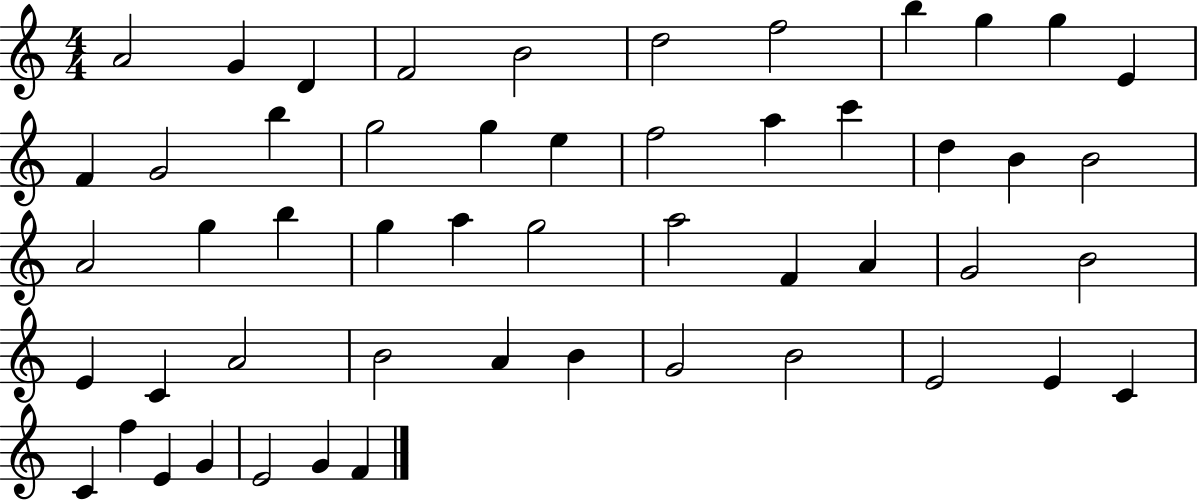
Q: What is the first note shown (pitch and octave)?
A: A4